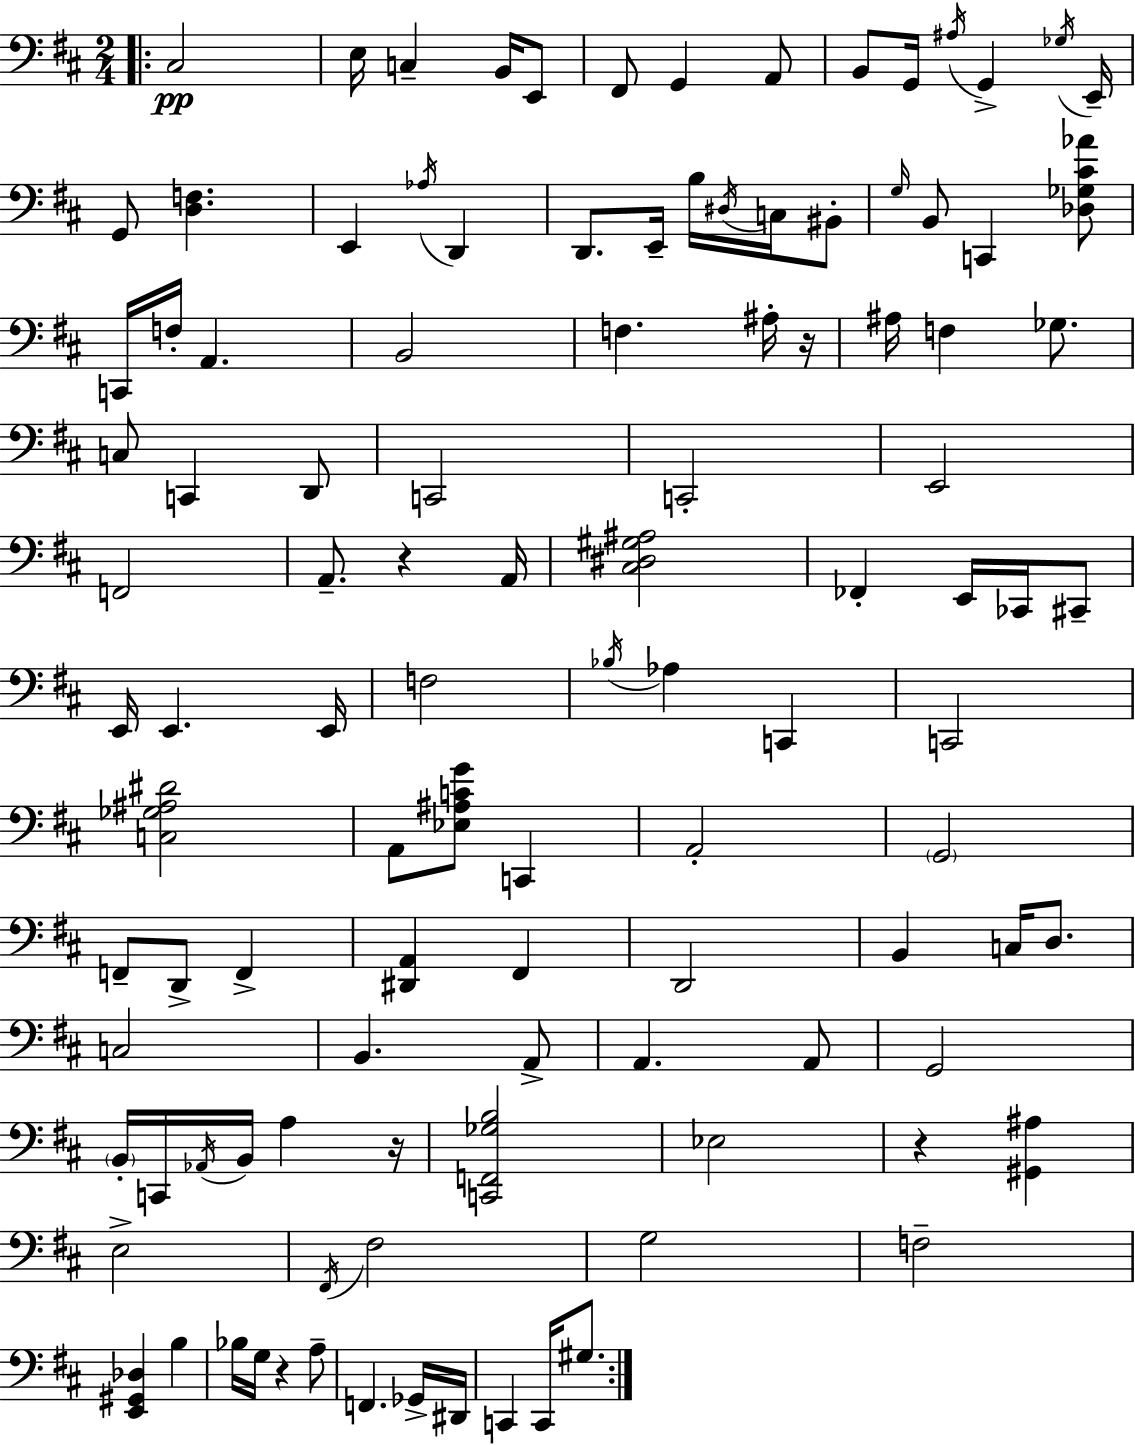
{
  \clef bass
  \numericTimeSignature
  \time 2/4
  \key d \major
  \repeat volta 2 { \bar ".|:" cis2\pp | e16 c4-- b,16 e,8 | fis,8 g,4 a,8 | b,8 g,16 \acciaccatura { ais16 } g,4-> \acciaccatura { ges16 } e,16-- | \break g,8 <d f>4. | e,4 \acciaccatura { aes16 } d,4 | d,8. e,16-- b16 \acciaccatura { dis16 } c16 bis,8-. | \grace { g16 } b,8 c,4 <des ges cis' aes'>8 | \break c,16 f16-. a,4. | b,2 | f4. ais16-. r16 | ais16 f4 ges8. | \break c8 c,4 d,8 | c,2 | c,2-. | e,2 | \break f,2 | a,8.-- r4 a,16 | <cis dis gis ais>2 | fes,4-. e,16 ces,16 cis,8-- | \break e,16 e,4. e,16 | f2 | \acciaccatura { bes16 } aes4 c,4 | c,2 | \break <c ges ais dis'>2 | a,8 <ees ais c' g'>8 c,4 | a,2-. | \parenthesize g,2 | \break f,8-- d,8-> f,4-> | <dis, a,>4 fis,4 | d,2 | b,4 c16 d8. | \break c2 | b,4. a,8-> | a,4. a,8 | g,2 | \break \parenthesize b,16-. c,16 \acciaccatura { aes,16 } b,16 a4 r16 | <c, f, ges b>2 | ees2 | r4 <gis, ais>4 | \break e2-> | \acciaccatura { fis,16 } fis2 | g2 | f2-- | \break <e, gis, des>4 b4 | bes16 g16 r4 a8-- | f,4. ges,16-> dis,16 | c,4 c,16 gis8. | \break }
}